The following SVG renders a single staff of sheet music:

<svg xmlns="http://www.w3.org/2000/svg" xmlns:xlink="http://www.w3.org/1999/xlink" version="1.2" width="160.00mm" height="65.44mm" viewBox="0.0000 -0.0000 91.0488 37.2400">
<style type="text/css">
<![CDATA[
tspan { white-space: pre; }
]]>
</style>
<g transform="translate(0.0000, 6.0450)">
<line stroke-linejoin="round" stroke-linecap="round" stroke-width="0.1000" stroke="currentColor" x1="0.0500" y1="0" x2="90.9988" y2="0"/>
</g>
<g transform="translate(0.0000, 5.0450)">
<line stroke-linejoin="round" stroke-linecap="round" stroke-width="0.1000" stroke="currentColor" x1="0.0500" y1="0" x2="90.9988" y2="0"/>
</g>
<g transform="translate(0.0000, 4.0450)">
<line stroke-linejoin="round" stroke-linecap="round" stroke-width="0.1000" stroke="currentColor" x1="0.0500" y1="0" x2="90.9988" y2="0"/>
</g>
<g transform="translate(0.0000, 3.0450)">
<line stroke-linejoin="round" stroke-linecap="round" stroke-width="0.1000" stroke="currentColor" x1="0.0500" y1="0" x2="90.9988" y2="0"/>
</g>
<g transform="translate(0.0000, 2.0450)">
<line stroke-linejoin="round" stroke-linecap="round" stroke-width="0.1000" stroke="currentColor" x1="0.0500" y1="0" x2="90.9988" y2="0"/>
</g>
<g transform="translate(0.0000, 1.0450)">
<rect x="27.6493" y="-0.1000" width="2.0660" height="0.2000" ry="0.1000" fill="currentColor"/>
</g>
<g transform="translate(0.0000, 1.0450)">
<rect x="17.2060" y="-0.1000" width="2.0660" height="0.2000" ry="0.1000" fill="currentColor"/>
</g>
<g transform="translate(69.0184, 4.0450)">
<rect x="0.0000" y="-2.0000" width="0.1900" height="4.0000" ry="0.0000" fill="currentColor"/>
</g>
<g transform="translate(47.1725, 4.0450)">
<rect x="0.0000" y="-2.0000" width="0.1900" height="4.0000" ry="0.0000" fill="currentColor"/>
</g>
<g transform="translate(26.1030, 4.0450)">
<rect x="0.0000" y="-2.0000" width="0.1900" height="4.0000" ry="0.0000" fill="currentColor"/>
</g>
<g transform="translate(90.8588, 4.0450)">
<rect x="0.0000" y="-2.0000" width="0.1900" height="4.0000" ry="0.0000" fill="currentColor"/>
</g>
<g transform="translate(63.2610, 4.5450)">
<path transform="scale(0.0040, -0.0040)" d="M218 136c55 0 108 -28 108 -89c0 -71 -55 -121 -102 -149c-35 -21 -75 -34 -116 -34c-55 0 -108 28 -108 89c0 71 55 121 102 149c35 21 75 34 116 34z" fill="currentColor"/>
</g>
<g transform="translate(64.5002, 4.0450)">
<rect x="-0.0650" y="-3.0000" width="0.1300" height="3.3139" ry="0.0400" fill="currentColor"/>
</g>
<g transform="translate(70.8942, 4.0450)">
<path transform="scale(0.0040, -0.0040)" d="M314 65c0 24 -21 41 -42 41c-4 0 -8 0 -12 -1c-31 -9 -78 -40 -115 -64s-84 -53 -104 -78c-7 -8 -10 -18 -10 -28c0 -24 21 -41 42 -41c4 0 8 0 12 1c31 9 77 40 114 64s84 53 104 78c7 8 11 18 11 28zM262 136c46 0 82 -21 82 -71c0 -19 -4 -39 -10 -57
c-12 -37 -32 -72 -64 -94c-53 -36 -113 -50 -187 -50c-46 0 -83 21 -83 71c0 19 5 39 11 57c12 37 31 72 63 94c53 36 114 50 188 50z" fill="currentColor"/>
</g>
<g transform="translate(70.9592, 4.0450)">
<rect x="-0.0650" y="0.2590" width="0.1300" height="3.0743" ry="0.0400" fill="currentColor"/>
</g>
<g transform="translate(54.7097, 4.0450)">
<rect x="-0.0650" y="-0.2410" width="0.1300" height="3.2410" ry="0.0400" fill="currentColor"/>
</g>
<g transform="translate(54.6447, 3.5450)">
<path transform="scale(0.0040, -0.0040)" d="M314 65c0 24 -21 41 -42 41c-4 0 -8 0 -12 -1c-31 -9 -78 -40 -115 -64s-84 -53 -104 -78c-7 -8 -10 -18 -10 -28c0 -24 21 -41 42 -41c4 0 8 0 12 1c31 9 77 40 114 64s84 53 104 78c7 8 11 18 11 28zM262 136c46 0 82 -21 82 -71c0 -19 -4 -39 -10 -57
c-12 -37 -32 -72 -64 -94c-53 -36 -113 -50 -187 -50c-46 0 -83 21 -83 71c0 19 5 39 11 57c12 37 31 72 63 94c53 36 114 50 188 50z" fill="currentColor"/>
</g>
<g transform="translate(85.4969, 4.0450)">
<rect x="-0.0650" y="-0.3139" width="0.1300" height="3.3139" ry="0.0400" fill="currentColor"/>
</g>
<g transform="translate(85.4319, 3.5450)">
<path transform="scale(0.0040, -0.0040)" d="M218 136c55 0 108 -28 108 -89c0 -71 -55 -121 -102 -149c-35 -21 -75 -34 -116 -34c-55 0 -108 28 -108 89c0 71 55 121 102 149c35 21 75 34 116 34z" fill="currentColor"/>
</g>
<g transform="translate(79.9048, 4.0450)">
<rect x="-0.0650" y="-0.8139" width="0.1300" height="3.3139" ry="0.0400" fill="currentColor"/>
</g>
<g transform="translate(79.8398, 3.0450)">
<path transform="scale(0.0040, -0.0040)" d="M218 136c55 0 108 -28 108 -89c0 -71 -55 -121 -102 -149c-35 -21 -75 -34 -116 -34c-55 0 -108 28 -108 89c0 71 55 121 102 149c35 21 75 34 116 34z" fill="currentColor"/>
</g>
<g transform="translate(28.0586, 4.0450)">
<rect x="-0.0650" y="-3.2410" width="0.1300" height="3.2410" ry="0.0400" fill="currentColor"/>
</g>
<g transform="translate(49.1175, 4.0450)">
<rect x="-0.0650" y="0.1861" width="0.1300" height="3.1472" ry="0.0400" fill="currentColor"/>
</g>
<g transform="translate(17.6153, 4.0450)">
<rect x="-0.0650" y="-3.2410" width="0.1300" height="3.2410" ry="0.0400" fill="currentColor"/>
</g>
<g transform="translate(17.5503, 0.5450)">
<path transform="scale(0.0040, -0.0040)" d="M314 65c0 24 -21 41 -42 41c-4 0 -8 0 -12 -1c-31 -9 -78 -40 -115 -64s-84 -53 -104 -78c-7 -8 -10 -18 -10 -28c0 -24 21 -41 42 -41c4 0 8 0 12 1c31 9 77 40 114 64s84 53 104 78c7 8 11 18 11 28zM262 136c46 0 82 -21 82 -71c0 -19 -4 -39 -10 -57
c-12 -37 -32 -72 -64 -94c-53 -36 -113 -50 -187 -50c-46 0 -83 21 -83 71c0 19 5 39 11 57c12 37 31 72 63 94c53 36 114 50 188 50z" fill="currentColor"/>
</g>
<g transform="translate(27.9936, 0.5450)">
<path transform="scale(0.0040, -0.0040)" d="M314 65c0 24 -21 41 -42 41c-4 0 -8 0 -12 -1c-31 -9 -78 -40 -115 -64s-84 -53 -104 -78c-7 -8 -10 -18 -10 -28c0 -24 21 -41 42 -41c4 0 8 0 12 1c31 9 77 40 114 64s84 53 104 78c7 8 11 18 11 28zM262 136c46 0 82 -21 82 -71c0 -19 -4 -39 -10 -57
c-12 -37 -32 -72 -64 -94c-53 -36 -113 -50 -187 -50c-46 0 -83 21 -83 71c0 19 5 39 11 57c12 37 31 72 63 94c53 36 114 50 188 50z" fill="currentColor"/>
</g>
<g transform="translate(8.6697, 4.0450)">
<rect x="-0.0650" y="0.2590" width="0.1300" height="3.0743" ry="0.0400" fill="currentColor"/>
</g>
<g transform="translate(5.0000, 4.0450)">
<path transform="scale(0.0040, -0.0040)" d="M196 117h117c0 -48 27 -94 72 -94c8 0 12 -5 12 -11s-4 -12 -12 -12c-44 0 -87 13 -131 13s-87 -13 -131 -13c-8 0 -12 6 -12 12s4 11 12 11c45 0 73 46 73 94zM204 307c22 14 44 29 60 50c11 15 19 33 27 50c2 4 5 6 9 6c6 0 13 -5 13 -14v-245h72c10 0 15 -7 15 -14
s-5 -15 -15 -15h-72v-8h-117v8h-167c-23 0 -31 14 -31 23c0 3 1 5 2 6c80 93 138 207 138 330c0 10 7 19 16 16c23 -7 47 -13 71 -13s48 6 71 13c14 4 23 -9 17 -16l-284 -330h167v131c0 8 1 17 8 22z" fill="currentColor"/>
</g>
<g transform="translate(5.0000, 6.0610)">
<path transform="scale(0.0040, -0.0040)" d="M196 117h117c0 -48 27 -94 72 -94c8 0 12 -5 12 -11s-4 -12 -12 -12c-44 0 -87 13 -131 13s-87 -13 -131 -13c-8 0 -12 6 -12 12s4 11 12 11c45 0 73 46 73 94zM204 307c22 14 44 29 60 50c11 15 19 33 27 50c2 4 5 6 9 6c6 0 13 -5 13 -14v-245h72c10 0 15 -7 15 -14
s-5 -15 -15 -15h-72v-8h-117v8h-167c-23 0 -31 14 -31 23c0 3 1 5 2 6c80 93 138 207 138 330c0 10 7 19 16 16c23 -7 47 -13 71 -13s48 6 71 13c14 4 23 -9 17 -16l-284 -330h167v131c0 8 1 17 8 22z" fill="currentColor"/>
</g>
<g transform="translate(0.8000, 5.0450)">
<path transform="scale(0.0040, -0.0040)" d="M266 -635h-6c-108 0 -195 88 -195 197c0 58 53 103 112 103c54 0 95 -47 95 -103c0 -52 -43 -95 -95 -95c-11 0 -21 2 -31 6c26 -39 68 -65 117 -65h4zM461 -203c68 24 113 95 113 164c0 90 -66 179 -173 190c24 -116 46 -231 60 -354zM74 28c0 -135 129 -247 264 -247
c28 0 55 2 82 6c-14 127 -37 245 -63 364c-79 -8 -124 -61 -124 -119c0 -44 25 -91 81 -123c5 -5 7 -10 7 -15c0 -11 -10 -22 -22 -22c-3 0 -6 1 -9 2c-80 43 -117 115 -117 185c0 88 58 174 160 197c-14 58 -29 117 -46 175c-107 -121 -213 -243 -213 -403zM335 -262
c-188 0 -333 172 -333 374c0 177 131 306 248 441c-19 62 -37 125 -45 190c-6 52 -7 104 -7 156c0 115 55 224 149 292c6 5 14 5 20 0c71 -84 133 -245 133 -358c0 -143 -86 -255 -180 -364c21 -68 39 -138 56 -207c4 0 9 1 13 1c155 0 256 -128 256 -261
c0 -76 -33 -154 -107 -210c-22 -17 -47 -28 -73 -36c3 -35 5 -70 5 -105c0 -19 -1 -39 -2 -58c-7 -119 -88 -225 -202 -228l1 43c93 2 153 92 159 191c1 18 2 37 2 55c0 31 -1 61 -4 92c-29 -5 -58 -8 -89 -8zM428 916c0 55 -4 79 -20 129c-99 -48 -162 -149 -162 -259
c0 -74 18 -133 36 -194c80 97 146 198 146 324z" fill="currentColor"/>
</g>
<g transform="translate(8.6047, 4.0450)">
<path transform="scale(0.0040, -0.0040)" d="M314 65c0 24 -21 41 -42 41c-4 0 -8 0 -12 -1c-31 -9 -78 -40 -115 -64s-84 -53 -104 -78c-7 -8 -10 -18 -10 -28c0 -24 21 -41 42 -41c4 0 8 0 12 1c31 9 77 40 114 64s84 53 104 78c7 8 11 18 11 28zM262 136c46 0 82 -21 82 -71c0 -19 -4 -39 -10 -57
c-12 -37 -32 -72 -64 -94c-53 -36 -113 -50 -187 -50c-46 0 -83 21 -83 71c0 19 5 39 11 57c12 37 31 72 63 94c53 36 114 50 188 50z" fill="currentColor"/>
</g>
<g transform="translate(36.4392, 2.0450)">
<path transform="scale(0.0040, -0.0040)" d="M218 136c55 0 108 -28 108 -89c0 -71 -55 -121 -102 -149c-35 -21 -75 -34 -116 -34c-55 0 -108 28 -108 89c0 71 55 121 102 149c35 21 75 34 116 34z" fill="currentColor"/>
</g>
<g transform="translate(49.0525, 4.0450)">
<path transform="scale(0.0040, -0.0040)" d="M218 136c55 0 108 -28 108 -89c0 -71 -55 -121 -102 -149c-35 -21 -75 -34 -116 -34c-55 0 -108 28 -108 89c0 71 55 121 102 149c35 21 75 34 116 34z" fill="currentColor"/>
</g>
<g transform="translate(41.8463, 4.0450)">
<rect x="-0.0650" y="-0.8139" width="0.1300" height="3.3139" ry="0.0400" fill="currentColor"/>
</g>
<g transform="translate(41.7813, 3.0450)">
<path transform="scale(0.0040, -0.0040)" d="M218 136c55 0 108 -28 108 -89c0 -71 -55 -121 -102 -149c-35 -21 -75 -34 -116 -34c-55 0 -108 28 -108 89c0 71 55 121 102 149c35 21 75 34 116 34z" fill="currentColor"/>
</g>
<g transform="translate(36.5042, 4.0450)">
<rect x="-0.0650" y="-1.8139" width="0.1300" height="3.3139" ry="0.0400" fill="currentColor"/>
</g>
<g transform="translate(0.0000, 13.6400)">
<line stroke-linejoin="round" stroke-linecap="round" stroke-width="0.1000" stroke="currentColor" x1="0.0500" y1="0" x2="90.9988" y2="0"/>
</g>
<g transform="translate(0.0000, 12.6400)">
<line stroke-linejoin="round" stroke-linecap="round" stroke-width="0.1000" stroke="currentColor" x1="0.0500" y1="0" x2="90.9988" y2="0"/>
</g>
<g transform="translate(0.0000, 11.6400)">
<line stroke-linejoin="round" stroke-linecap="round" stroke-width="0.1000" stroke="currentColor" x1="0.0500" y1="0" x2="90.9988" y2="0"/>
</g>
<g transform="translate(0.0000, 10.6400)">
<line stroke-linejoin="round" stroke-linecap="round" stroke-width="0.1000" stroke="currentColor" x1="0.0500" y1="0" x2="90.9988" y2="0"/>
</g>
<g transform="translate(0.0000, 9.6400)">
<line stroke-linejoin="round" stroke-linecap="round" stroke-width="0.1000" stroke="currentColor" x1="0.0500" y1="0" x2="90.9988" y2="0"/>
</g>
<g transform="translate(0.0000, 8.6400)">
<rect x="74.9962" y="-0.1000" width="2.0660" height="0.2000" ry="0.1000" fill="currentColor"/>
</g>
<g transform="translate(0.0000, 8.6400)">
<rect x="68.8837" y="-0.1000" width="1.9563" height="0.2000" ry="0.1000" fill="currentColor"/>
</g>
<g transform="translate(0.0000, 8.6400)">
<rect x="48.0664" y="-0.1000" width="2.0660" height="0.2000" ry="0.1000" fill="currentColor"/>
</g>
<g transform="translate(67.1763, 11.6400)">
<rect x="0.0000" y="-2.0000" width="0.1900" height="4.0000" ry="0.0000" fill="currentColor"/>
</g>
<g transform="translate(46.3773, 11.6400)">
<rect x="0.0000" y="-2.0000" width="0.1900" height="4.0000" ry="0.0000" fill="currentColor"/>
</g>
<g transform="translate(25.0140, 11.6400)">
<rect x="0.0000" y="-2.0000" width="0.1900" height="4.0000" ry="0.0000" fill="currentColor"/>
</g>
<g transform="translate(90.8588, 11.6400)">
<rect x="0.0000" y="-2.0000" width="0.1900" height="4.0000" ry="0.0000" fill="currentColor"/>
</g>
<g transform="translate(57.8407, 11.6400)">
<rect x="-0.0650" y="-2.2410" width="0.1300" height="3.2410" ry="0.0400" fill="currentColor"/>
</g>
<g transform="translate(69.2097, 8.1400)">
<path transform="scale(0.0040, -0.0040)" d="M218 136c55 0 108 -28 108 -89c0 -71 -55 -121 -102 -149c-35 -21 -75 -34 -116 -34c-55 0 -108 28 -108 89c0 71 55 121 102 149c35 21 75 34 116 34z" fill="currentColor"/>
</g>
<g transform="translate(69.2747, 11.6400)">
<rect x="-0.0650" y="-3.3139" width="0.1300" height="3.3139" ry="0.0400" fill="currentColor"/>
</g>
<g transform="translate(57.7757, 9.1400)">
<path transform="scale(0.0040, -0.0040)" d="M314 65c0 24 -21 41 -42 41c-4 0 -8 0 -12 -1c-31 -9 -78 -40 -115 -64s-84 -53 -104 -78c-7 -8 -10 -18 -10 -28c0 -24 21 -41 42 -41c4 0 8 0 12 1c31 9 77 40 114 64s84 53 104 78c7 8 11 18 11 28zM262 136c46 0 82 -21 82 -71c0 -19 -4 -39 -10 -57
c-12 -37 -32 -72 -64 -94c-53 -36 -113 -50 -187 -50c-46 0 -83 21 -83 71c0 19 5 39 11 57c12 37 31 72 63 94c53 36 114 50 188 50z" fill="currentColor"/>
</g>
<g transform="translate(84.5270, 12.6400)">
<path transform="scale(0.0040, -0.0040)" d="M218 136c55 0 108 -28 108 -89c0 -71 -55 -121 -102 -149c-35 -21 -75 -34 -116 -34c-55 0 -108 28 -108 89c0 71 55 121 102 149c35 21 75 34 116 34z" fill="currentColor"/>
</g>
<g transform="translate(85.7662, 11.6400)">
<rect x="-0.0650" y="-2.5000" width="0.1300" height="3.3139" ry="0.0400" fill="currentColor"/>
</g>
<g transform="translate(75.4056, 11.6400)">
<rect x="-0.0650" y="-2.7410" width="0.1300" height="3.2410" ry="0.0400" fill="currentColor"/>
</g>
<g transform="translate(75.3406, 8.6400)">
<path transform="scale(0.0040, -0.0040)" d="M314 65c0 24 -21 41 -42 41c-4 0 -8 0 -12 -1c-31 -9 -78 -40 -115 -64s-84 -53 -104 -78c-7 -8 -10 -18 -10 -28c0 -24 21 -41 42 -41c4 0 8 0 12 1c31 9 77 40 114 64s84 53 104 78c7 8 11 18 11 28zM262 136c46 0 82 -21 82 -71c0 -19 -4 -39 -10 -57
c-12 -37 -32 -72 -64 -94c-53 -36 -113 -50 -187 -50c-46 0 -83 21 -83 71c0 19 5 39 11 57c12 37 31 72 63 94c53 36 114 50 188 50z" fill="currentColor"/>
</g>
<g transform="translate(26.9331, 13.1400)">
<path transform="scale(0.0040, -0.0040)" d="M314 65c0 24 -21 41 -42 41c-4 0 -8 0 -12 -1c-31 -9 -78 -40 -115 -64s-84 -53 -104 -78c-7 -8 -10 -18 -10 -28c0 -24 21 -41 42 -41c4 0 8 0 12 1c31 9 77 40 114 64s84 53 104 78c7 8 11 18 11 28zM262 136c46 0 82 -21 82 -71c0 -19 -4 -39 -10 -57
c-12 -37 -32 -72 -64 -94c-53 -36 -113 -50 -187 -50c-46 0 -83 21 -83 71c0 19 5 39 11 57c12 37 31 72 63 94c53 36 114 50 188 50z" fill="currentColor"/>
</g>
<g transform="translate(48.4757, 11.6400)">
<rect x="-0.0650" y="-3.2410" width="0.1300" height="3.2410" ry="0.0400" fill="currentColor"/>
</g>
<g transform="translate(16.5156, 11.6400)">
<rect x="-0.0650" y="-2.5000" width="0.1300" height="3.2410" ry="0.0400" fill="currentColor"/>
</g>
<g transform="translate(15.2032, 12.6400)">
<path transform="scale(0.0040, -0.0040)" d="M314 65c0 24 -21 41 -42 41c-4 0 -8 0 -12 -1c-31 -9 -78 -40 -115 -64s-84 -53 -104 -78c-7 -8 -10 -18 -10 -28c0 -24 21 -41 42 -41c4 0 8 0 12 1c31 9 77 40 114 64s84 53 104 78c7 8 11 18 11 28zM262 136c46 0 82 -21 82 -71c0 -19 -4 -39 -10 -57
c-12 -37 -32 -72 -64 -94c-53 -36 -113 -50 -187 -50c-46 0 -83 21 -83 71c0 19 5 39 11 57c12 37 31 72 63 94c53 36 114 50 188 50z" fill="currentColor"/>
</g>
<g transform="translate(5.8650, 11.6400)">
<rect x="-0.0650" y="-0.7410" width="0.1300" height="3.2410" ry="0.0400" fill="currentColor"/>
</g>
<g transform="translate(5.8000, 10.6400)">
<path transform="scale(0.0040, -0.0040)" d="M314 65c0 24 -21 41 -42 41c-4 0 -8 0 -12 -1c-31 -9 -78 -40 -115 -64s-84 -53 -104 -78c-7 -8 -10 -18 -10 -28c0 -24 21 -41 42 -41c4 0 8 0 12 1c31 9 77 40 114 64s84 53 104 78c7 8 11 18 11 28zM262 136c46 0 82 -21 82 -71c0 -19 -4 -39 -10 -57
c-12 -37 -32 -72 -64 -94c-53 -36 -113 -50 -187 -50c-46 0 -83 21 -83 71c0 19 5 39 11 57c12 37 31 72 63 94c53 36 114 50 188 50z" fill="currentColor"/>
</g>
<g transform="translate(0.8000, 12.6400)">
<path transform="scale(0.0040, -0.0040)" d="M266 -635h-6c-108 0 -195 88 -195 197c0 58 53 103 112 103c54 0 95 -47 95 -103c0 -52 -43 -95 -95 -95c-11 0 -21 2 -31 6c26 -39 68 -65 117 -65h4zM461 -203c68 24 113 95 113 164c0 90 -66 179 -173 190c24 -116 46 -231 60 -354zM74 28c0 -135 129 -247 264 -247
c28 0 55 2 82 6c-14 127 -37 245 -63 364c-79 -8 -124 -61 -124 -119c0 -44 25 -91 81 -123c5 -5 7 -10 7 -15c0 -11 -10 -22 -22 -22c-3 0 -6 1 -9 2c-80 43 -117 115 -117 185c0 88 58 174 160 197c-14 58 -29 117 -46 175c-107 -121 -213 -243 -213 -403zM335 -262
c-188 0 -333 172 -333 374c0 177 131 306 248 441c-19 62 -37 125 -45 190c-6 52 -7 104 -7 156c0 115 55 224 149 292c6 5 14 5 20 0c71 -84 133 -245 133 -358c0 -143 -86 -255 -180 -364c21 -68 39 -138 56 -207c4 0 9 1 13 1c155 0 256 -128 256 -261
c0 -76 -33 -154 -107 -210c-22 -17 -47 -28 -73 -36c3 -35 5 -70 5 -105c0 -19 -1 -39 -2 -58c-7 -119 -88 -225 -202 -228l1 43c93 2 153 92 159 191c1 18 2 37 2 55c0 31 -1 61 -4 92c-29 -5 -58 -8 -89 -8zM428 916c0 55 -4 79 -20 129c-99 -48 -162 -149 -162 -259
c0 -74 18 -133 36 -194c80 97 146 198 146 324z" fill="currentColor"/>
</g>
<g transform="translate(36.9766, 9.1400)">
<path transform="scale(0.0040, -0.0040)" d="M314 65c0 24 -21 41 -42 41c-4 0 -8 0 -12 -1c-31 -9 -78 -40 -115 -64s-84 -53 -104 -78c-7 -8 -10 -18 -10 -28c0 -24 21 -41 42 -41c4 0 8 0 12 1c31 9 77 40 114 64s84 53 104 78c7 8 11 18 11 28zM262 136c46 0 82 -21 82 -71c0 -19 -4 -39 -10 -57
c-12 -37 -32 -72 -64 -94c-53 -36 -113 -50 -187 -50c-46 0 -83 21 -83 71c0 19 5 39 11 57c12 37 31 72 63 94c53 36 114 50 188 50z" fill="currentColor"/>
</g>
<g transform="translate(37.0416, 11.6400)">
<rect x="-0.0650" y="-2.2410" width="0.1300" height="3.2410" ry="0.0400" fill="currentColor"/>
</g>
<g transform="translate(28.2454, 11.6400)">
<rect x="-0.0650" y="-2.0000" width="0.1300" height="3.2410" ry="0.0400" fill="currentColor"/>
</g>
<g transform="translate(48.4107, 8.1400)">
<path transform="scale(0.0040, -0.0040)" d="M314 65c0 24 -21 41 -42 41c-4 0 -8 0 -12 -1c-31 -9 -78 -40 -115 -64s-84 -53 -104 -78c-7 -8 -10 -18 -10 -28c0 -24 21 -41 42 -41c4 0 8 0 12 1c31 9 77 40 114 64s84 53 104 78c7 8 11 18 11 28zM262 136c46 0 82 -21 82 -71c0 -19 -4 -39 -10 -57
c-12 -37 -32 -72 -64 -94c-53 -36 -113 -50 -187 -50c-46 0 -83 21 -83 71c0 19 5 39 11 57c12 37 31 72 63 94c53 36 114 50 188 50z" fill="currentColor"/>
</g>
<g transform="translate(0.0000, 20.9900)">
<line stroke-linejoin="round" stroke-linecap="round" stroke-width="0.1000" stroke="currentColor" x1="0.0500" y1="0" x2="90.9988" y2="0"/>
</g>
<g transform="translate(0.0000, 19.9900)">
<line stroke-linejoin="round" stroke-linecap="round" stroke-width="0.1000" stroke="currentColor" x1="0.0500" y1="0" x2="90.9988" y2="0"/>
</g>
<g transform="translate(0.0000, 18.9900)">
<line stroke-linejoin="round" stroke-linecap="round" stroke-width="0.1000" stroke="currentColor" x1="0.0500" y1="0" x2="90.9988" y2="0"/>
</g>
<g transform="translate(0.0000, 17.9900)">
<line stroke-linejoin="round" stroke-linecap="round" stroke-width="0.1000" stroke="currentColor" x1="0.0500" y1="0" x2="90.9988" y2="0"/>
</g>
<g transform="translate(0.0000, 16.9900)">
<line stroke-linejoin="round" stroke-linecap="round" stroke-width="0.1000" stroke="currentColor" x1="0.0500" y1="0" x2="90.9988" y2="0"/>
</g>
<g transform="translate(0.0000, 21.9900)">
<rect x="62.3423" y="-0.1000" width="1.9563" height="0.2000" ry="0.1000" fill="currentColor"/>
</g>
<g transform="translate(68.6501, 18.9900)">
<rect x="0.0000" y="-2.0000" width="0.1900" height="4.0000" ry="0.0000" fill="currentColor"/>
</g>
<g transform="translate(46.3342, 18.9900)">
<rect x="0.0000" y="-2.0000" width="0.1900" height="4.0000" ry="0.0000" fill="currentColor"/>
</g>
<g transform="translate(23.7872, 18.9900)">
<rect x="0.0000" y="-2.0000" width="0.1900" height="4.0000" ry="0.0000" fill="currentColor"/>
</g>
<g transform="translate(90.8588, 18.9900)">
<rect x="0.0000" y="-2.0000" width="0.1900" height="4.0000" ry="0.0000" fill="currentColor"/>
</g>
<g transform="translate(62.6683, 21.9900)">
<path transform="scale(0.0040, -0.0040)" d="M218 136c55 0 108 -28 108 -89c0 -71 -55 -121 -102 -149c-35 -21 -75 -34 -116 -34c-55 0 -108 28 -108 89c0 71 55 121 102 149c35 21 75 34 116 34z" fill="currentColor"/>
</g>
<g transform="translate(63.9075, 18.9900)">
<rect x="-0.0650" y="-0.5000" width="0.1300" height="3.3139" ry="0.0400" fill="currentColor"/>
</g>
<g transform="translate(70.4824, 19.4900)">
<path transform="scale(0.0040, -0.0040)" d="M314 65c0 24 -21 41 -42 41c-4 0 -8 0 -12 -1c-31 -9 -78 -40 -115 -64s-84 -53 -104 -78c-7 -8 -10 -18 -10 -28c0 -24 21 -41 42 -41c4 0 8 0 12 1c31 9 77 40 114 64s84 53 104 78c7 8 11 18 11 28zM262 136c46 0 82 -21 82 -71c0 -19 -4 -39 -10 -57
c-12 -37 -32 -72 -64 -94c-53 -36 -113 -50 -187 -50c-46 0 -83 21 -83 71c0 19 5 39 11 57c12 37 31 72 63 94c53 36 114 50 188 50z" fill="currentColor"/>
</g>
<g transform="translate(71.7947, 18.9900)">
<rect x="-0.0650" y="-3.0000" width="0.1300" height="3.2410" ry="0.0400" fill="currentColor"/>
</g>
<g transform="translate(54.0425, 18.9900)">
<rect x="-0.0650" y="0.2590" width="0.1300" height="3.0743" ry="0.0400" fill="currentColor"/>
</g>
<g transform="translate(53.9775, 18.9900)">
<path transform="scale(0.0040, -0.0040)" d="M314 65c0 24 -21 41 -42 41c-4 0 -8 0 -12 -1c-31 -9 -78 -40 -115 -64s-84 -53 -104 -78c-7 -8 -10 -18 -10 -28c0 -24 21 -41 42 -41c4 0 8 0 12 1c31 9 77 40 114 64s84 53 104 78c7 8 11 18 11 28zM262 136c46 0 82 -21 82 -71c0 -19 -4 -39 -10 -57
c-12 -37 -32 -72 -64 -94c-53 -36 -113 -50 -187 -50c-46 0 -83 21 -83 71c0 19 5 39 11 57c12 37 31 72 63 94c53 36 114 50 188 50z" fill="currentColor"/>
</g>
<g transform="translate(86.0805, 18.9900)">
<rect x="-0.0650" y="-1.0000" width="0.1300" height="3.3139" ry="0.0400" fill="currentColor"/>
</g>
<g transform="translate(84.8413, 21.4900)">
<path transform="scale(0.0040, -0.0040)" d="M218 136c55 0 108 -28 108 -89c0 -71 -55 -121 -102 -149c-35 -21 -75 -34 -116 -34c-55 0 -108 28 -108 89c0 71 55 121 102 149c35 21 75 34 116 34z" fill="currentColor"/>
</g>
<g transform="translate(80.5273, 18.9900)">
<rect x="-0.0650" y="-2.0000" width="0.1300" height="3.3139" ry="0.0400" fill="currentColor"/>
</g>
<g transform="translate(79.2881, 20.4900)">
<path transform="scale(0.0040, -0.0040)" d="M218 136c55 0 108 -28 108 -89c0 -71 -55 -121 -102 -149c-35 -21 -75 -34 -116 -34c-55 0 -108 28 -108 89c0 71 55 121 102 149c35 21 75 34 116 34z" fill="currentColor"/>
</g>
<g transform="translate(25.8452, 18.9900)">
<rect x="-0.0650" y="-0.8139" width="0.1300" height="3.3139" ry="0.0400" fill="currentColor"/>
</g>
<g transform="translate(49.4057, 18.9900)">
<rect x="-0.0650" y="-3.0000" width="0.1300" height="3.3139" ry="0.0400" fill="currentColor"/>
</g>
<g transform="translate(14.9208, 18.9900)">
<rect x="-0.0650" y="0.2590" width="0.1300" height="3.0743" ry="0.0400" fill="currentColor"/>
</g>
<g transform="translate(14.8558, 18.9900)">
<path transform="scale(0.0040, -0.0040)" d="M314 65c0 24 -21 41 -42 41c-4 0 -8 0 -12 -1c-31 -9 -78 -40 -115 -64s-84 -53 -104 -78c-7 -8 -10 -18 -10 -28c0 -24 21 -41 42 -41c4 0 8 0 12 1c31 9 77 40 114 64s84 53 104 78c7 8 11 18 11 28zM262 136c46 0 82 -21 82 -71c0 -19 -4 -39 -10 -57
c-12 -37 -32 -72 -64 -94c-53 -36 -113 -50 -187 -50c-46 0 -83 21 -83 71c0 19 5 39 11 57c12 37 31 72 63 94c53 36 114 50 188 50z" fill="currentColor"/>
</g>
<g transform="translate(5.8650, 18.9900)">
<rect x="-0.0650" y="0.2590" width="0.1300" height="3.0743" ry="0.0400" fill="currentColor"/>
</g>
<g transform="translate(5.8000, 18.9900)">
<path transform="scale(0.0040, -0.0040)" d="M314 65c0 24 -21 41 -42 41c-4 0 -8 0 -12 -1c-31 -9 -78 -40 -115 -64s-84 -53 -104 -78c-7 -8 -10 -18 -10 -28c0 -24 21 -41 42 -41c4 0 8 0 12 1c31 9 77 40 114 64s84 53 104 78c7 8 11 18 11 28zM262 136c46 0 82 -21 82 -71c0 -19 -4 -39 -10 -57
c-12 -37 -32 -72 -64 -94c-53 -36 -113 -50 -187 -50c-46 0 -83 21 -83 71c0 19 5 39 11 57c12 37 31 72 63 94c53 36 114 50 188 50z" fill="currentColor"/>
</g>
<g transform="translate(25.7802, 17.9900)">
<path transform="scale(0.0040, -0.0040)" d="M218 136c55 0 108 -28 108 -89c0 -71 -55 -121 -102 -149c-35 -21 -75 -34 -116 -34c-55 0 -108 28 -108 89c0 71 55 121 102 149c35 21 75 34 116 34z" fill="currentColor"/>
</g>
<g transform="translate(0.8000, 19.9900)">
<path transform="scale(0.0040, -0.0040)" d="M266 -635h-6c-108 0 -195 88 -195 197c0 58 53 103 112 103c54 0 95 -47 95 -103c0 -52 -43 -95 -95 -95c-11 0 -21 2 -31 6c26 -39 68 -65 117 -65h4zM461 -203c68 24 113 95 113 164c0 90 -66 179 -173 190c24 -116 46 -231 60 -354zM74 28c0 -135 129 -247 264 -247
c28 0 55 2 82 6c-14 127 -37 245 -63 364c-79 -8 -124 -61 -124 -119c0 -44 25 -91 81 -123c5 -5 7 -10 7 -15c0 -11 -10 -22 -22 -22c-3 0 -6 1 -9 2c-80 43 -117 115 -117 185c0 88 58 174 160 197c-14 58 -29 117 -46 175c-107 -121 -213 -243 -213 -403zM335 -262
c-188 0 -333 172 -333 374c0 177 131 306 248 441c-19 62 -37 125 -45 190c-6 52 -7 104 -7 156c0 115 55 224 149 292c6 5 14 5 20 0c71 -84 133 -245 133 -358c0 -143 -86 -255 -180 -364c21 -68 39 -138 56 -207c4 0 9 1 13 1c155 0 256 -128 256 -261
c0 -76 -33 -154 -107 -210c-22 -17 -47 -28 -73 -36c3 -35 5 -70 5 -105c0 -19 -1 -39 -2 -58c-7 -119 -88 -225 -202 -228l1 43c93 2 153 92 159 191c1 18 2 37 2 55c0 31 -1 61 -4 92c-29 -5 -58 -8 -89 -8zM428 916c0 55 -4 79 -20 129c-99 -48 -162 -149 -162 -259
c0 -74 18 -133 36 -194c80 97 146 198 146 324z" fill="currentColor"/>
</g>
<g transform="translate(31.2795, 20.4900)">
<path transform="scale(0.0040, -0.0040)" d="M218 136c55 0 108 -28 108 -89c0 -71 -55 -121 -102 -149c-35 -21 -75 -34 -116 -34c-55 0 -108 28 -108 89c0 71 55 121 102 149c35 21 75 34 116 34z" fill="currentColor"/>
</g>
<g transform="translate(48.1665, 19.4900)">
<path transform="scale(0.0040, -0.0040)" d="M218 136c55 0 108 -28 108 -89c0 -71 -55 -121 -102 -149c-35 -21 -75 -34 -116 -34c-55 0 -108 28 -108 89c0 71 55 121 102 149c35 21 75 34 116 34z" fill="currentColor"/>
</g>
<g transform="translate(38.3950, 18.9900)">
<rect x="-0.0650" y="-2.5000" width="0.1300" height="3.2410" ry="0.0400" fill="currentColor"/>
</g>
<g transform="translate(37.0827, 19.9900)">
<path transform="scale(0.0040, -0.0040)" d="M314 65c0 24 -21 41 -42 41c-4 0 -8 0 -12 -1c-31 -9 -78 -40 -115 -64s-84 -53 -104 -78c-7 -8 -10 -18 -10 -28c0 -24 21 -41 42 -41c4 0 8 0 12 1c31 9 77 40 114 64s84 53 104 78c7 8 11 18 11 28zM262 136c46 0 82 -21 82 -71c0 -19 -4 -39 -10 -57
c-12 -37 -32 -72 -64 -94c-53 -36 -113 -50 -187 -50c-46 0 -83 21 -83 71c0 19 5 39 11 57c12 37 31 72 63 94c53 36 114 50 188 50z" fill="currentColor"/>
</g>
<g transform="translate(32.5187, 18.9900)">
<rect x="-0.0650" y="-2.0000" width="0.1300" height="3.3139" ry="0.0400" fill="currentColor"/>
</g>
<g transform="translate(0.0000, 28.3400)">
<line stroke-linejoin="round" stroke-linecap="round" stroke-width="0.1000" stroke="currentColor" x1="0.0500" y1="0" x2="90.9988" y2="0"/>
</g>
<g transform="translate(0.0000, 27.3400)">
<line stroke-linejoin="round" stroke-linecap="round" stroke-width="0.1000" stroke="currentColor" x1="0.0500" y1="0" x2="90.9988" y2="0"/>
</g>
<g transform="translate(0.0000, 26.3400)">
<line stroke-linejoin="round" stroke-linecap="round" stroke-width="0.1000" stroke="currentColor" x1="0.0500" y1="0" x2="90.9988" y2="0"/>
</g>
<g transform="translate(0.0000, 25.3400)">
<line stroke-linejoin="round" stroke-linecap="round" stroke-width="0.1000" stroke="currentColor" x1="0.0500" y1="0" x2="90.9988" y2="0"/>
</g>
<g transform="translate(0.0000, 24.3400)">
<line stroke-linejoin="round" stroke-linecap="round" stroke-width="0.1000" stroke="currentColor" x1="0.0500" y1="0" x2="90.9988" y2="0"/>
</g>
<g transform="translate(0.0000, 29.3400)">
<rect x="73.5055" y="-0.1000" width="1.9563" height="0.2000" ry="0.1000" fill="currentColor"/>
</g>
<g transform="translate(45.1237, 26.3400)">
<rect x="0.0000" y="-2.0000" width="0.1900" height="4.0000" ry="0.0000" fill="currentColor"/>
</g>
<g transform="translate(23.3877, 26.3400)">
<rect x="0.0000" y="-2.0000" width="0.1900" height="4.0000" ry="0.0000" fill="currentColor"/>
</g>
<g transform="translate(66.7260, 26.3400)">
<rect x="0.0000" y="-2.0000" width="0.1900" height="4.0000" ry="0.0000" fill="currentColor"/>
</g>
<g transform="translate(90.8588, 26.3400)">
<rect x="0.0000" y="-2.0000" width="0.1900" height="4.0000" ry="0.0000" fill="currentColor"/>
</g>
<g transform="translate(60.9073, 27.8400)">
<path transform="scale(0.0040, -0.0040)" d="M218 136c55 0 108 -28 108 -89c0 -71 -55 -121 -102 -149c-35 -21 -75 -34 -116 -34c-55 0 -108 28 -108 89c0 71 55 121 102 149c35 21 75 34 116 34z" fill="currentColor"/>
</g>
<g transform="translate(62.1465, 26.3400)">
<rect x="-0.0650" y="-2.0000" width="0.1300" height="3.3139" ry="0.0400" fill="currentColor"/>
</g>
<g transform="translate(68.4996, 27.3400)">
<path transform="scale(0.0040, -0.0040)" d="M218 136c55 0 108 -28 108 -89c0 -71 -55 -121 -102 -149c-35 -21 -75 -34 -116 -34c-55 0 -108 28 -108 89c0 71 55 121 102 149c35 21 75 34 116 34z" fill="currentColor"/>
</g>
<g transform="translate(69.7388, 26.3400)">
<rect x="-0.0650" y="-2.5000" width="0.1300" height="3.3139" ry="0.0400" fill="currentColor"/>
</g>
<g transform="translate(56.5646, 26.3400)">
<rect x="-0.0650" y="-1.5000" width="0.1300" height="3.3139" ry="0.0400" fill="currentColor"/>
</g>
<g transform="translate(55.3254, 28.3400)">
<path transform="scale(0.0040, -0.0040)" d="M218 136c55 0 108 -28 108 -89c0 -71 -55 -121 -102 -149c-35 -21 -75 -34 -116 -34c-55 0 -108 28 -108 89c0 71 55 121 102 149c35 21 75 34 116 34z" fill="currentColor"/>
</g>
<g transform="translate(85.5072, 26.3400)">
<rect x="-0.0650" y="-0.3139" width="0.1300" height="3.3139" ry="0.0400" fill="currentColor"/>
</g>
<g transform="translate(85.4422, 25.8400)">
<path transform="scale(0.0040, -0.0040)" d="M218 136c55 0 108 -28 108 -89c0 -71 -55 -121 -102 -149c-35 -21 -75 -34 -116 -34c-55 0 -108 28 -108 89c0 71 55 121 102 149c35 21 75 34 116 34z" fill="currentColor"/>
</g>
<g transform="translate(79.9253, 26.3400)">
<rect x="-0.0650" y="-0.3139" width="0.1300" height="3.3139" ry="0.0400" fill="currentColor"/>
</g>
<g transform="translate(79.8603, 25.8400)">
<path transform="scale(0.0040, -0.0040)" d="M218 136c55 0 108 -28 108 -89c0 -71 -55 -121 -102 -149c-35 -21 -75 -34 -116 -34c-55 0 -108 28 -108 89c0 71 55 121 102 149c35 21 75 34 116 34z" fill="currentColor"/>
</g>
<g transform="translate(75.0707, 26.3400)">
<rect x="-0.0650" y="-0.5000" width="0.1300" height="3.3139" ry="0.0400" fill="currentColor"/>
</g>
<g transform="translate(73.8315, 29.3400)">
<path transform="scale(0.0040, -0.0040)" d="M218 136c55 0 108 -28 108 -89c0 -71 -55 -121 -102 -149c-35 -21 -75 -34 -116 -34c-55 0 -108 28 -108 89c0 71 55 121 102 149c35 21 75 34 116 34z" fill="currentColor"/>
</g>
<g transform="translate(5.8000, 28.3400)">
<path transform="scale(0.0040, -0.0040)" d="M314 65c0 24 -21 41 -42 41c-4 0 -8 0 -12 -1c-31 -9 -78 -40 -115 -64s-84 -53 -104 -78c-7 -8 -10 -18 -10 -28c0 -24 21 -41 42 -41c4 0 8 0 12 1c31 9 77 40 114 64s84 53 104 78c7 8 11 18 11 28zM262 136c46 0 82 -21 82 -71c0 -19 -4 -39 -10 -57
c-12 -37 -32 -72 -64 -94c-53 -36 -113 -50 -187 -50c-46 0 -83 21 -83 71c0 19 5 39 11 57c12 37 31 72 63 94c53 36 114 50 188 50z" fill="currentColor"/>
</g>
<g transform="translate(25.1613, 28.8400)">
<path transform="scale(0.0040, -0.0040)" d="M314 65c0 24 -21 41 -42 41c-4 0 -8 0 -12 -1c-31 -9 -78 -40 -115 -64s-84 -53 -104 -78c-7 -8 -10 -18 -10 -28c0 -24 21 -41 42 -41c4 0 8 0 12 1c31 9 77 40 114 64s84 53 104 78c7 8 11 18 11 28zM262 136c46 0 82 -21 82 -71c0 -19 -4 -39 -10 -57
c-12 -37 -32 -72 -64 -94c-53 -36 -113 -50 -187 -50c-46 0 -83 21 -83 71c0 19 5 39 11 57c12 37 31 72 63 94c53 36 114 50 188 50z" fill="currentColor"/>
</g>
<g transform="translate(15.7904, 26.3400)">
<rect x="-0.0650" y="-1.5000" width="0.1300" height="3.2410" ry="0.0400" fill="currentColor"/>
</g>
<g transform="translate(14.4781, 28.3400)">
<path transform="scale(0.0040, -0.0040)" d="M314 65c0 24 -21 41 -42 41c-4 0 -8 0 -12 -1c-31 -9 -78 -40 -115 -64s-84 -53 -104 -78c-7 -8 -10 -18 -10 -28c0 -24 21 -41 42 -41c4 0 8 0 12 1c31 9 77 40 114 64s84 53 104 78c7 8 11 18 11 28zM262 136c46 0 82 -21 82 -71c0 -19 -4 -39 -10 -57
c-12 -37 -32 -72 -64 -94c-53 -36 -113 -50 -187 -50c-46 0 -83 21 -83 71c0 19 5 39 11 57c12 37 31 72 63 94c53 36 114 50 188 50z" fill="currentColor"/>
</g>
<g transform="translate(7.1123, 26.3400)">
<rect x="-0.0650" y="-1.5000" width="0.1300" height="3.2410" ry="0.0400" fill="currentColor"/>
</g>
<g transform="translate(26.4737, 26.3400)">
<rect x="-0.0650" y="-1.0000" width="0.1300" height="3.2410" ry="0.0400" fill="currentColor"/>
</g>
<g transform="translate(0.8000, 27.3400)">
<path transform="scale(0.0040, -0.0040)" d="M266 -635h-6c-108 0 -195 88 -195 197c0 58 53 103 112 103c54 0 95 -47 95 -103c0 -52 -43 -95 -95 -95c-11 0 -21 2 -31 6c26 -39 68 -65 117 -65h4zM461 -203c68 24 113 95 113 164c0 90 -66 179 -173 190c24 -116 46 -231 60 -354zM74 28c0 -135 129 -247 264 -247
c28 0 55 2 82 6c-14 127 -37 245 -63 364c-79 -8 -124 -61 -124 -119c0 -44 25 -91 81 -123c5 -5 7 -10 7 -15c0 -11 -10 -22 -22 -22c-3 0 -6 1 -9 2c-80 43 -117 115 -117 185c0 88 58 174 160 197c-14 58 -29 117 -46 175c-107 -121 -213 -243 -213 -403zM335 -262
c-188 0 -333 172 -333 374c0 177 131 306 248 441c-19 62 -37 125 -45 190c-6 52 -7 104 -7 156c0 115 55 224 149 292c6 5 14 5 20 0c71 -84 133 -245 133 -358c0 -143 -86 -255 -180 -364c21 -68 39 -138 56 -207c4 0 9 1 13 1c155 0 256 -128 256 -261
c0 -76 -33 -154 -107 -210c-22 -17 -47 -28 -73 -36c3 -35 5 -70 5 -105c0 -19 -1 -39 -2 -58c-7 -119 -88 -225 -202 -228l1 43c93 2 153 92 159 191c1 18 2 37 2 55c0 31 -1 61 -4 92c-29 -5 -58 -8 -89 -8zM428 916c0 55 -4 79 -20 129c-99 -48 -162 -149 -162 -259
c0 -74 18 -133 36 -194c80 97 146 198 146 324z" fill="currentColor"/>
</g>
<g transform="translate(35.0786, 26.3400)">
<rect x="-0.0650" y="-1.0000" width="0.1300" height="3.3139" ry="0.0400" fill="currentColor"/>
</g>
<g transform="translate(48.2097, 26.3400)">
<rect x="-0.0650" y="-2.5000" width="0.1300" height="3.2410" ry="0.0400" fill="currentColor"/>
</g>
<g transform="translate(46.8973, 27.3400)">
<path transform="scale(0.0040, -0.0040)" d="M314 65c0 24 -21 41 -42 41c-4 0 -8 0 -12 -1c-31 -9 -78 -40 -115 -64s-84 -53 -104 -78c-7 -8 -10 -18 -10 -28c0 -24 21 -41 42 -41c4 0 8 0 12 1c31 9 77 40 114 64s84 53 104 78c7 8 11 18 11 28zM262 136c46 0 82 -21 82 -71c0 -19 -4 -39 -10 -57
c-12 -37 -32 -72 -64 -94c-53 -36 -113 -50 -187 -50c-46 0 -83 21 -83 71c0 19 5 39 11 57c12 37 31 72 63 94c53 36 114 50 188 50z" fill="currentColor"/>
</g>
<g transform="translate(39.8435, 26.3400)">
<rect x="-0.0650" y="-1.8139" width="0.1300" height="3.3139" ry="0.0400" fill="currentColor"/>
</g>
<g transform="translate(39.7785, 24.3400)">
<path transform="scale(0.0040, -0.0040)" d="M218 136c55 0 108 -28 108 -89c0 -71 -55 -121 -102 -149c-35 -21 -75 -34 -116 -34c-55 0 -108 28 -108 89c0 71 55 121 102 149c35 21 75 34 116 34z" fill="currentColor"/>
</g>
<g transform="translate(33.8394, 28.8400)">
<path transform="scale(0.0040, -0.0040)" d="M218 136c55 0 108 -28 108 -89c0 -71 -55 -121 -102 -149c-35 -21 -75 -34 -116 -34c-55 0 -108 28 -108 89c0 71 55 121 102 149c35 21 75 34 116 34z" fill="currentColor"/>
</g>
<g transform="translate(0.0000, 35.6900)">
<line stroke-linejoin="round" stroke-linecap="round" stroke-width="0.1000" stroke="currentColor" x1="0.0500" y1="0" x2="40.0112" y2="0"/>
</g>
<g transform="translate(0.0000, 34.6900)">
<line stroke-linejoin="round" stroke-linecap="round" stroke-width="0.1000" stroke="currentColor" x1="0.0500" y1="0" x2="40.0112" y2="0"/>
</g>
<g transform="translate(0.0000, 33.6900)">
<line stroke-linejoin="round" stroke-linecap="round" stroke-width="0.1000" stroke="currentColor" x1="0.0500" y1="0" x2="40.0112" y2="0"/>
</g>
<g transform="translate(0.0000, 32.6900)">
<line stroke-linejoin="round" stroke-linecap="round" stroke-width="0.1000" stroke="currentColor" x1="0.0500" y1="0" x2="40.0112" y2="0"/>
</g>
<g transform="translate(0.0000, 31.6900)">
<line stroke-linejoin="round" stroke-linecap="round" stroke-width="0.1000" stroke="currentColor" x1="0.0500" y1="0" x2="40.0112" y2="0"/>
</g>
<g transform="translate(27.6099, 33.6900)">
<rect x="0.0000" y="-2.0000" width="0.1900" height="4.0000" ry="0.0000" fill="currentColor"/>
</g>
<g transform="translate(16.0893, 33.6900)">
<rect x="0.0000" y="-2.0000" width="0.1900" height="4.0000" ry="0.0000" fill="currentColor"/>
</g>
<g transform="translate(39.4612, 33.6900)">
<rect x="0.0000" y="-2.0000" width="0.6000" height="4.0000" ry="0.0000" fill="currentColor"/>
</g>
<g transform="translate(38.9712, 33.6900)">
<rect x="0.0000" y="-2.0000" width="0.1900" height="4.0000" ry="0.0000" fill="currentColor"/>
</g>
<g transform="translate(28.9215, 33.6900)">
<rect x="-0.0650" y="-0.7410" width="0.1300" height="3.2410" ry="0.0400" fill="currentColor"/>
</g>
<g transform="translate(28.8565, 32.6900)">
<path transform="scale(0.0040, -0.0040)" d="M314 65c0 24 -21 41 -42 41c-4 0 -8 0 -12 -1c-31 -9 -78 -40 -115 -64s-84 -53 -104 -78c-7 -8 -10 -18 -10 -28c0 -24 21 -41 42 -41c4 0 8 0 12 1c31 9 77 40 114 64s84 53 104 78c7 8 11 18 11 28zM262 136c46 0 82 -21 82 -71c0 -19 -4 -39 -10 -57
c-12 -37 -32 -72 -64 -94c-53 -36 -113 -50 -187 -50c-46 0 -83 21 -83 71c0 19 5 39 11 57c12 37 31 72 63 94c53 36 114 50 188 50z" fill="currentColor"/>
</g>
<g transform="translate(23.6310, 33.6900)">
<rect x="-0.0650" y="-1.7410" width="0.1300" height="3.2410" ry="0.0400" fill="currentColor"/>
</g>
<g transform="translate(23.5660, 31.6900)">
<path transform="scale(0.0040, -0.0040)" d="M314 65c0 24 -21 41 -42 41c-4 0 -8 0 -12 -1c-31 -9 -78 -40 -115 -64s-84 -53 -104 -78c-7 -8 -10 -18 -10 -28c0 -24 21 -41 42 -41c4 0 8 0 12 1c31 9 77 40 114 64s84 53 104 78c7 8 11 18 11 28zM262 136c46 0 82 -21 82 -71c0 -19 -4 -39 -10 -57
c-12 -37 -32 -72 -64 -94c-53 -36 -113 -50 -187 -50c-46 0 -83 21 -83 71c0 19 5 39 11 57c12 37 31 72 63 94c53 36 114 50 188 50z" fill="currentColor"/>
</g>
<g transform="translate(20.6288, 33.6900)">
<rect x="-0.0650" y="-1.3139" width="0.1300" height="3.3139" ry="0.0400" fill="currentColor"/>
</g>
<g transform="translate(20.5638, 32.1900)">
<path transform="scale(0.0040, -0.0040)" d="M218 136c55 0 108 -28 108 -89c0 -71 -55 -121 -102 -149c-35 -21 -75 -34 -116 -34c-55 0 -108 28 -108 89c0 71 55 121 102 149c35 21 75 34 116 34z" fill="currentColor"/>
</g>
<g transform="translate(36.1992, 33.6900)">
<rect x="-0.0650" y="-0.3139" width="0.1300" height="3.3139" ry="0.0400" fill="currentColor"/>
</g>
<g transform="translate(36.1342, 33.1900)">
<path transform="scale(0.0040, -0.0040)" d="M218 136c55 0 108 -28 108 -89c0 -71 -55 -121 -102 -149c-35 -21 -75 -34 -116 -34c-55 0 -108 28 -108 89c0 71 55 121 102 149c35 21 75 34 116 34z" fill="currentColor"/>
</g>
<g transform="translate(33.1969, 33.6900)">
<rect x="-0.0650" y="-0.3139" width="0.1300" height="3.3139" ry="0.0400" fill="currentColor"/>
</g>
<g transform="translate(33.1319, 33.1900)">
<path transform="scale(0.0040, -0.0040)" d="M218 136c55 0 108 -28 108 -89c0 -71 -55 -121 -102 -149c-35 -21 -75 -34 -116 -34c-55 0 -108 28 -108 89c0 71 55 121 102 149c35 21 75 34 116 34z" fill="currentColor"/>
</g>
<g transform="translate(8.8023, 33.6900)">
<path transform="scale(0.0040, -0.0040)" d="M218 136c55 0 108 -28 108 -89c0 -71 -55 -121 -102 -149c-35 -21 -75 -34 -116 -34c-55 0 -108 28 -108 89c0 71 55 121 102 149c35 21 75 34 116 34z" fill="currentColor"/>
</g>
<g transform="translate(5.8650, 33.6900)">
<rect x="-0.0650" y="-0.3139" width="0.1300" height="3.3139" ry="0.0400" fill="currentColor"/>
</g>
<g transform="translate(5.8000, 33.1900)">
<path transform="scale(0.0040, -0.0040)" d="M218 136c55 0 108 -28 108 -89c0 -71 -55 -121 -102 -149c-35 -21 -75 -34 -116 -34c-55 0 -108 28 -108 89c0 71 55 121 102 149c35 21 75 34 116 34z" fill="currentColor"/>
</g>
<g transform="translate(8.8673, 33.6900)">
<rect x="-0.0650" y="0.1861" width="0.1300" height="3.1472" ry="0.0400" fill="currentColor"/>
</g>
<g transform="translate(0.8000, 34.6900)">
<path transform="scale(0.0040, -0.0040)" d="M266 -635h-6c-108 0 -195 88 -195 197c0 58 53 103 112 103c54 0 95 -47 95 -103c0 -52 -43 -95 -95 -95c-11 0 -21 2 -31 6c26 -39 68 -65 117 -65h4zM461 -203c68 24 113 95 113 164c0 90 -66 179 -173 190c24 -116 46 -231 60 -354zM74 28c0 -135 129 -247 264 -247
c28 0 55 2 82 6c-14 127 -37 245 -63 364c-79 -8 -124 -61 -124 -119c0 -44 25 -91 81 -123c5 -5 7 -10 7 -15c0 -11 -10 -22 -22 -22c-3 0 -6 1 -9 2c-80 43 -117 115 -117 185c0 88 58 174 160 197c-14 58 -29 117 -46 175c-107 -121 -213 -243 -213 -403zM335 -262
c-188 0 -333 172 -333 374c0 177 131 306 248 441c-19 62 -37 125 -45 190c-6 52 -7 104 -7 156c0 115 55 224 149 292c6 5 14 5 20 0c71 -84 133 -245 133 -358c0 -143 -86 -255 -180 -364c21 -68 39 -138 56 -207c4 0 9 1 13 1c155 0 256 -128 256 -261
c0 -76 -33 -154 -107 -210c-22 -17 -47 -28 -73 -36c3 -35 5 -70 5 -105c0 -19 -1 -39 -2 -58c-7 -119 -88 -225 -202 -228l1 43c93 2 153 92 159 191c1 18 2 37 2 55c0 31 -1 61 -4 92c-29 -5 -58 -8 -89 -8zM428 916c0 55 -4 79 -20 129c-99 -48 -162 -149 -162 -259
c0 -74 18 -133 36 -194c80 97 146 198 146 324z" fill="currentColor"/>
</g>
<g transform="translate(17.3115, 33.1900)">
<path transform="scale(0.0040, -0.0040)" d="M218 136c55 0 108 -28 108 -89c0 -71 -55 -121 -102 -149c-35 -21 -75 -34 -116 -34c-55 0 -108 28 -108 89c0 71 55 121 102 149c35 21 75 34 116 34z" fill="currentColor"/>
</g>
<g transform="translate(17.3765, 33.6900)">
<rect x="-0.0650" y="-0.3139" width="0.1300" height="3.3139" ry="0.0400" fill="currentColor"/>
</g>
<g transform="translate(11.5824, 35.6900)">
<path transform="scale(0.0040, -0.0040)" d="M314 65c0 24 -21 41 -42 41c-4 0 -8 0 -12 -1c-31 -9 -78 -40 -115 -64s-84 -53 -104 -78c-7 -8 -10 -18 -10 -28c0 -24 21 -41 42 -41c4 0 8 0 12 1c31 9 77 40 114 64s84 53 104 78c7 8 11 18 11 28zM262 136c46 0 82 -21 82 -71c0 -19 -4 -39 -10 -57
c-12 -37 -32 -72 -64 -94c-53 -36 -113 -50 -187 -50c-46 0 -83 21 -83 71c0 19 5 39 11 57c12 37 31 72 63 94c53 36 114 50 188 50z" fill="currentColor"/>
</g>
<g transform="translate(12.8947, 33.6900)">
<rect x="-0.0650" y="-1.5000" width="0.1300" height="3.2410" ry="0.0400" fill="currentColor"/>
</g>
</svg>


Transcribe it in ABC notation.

X:1
T:
M:4/4
L:1/8
K:C
B4 b4 | b4 f2 d2 | B2 c4 A2 | B4 d2 c2 |
d4 G4 | F4 g4 | b4 g4 | b2 a4 G2 |
B4 B4 | d2 F2 G4 | A2 B4 C2 | A4 F2 D2 |
E4 E4 | D4 D2 f2 | G4 E2 F2 | G2 C2 c2 c2 |
c2 B2 E4 | c2 e2 f4 | d4 c2 c2 |]